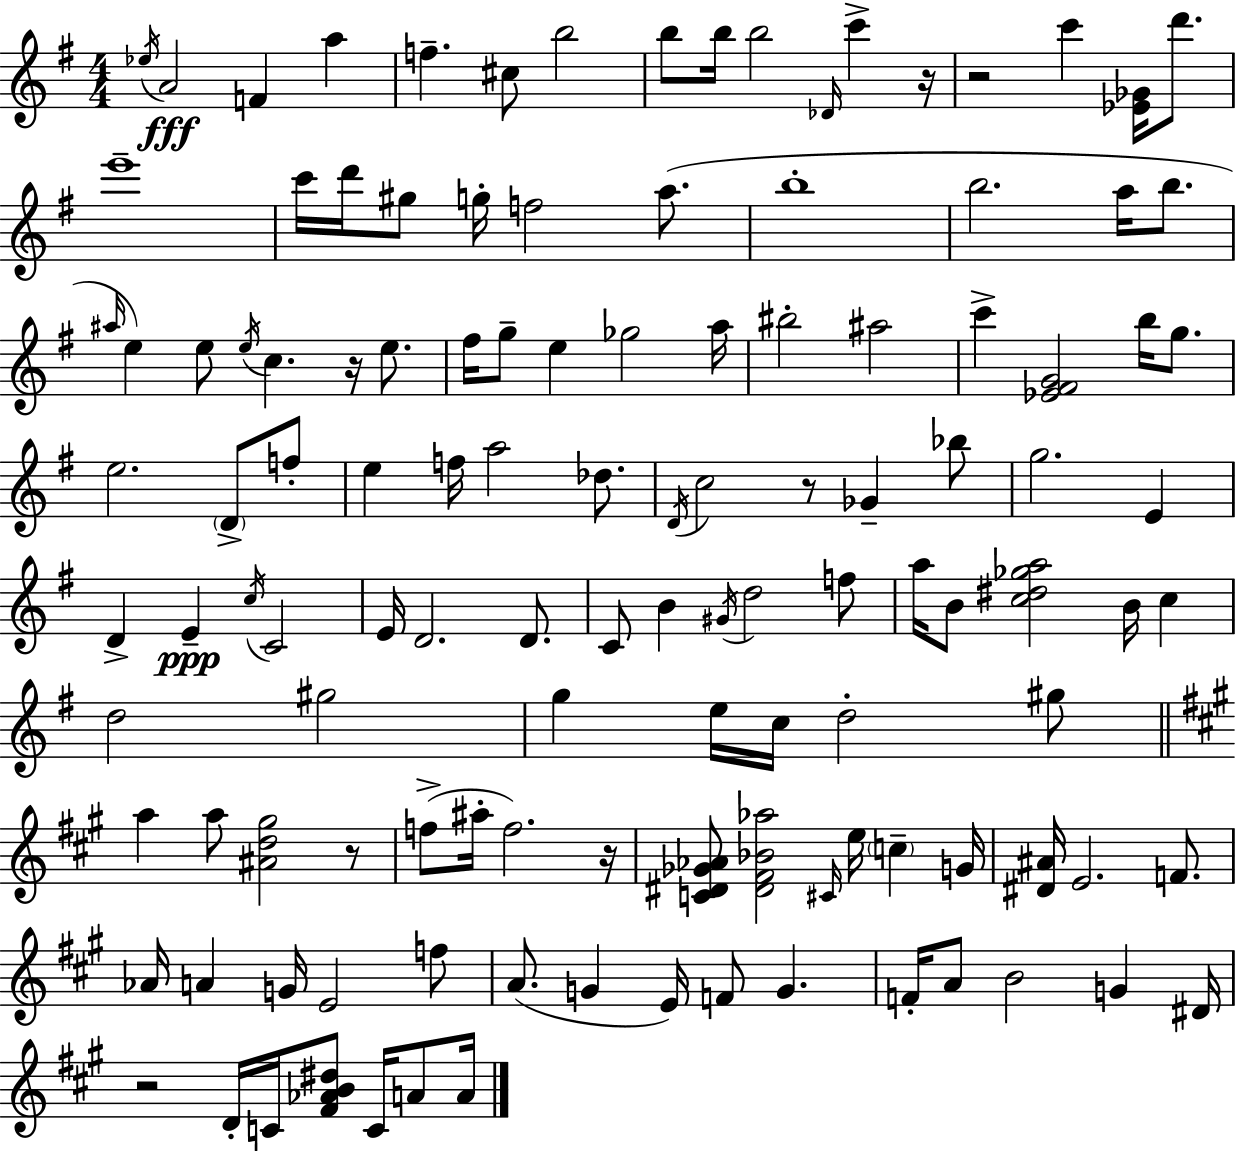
{
  \clef treble
  \numericTimeSignature
  \time 4/4
  \key g \major
  \acciaccatura { ees''16 }\fff a'2 f'4 a''4 | f''4.-- cis''8 b''2 | b''8 b''16 b''2 \grace { des'16 } c'''4-> r16 | r2 c'''4 <ees' ges'>16 d'''8. | \break e'''1-- | c'''16 d'''16 gis''8 g''16-. f''2 a''8.( | b''1-. | b''2. a''16 b''8. | \break \grace { ais''16 }) e''4 e''8 \acciaccatura { e''16 } c''4. r16 e''8. | fis''16 g''8-- e''4 ges''2 a''16 | bis''2-. ais''2 | c'''4-> <ees' fis' g'>2 b''16 g''8. | \break e''2. \parenthesize d'8-> f''8-. | e''4 f''16 a''2 des''8. | \acciaccatura { d'16 } c''2 r8 ges'4-- bes''8 | g''2. e'4 | \break d'4-> e'4--\ppp \acciaccatura { c''16 } c'2 | e'16 d'2. d'8. | c'8 b'4 \acciaccatura { gis'16 } d''2 f''8 | a''16 b'8 <c'' dis'' ges'' a''>2 b'16 c''4 | \break d''2 gis''2 | g''4 e''16 c''16 d''2-. gis''8 | \bar "||" \break \key a \major a''4 a''8 <ais' d'' gis''>2 r8 | f''8->( ais''16-. f''2.) r16 | <c' dis' ges' aes'>8 <dis' fis' bes' aes''>2 \grace { cis'16 } e''16 \parenthesize c''4-- g'16 | <dis' ais'>16 e'2. f'8. | \break aes'16 a'4 g'16 e'2 f''8 | a'8.( g'4 e'16) f'8 g'4. | f'16-. a'8 b'2 g'4 dis'16 | r2 d'16-. c'16 <fis' aes' b' dis''>8 c'16 a'8 a'16 | \break \bar "|."
}